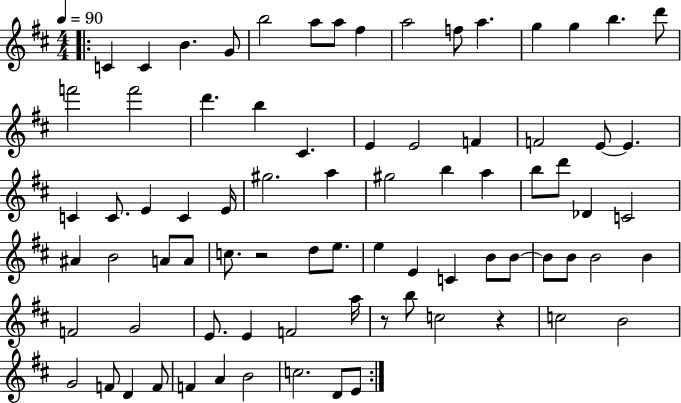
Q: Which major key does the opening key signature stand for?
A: D major